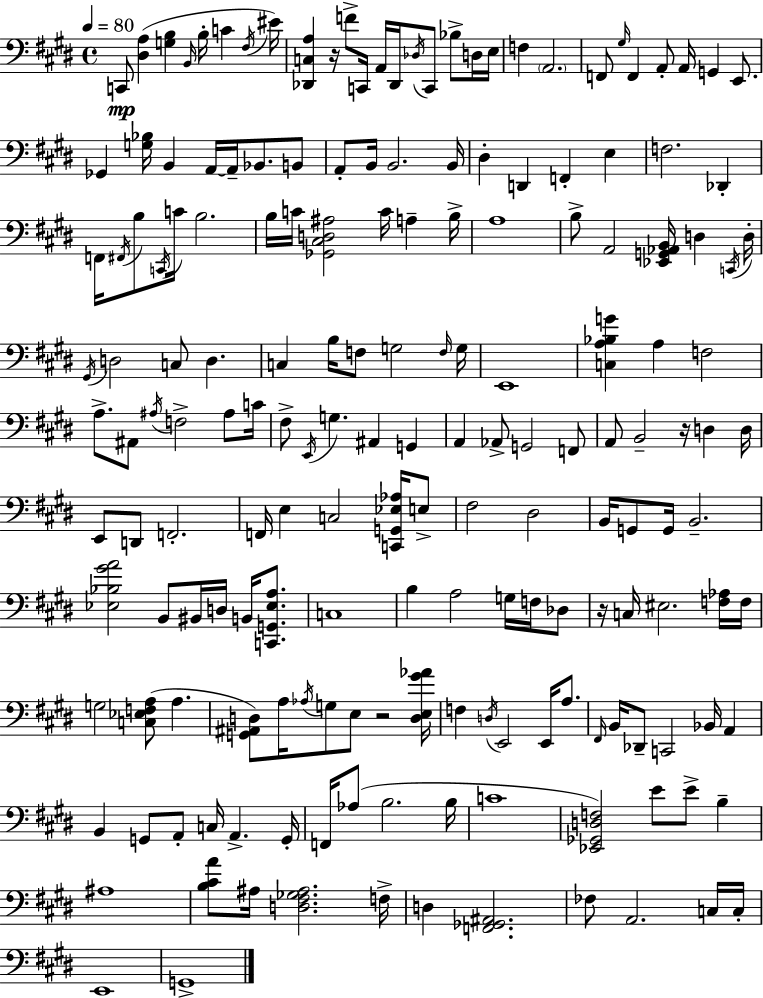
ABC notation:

X:1
T:
M:C
L:1/8
Q:1/4=80
K:E clef=bass
!mp!=C,, ([D,A,]2 [=G,B,]2 {B,,/2} .B,/2 =C2 {/F,/2} ^E/2) | [_D,,=C,A,]2 z/2 !accent!=F =C,,/2 A,,/2 _D,,/2 {/_D,/2} =C,, !accent!_B, =D,/2 E,/2 | =F,2 A,,6 | =F,, {G,/2} =F,,2 .A,, A,,/2 =G,,2 E,,3/2 |
_G,,2 [=G,_B,]/2 =B,,2 A,,/2- !tenuto!A,,/2 _B,,3/2 =B,, | .A,, B,,/2 B,,6 B,,/2 | .D,2 =D,,2 .=F,,2 E,2 | =F,6 ._D,,2 |
=F,,/2 {/^F,,/2} B, {/=C,,/2} =C/2 B,6 | B,/2 =C/2 [_G,,^C,=D,^A,]4 =C/2 !tenuto!=A,2 !accent!B,/2 | A,8 | !accent!B, A,,4 [_E,,=G,,_A,,B,,]/2 =D,2 {/=C,,/2} .=D,/2 |
{/G,,/2} =D,4 =C, =D,3 | =C,2 B,/2 =F, =G,4 {=F,/2} =G,/2 | E,,8 | [=C,A,_B,=G]2 A,2 =F,4 |
!accent!A,3/2 ^A,, {/^A,/2} !accent!=F,4 ^A, =C/2 | !accent!F, {/E,,/2} =G,3 ^A,,2 =G,,2 | A,,2 !accent!_A,, =G,,4 =F,, | A,, !tenuto!B,,4 z/2 =D,2 =D,/2 |
E,, =D,, .=F,,6 | =F,,/2 E,2 =C,4 [=C,,=G,,_E,_A,]/2 !accent!=E, | F,4 D,4 | B,,/2 =G,, =G,,/2 !tenuto!B,,6 |
[_E,_B,GA]4 =B,, ^B,,/2 =D,/2 =B,,/2 [=C,,=G,,_E,A,]3/2 | =C,8 | B,2 A,4 =G,/2 =F,/2 _D, | z/2 =C,/2 ^E,6 [=F,_A,]/2 =F,/2 |
=G,4 ([=C,_E,=F,A,] A,3 | [=G,,^A,,=D,]) =A,/2 {/_A,/2} =G, E, z4 [=D,E,^G_A]/2 | =F,2 {/=D,/2} E,,4 E,,/2 A,3/2 | {F,,/2} B,,/2 !tenuto!_D,, =C,,4 _B,,/2 A,,2 |
B,,2 =G,, .A,, =C,/2 !accent!A,,3 .=G,,/2 | =F,,/2 (_A, B,6 B,/2 | =C8 | [_E,,_G,,=D,=F,]4) =E !accent!=E !tenuto!B,2 |
^A,8 | [B,CA] ^A,/2 [=D,F,_G,^A,]6 !accent!=F,/2 | =D,2 [=F,,_G,,^A,,]6 | _F, A,,6 =C,/2 .=C,/2 |
E,,8 | !accent!=G,,8 |]